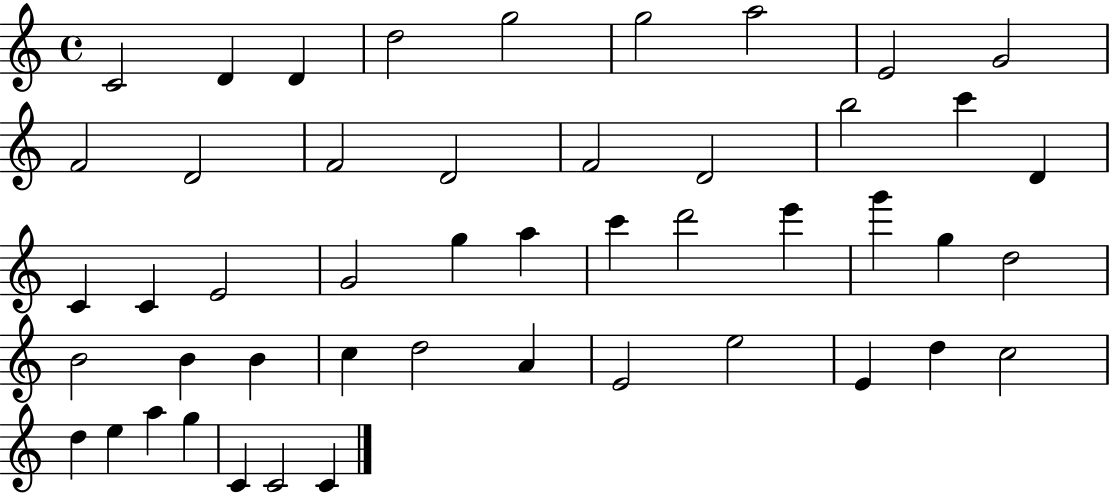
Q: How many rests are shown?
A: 0